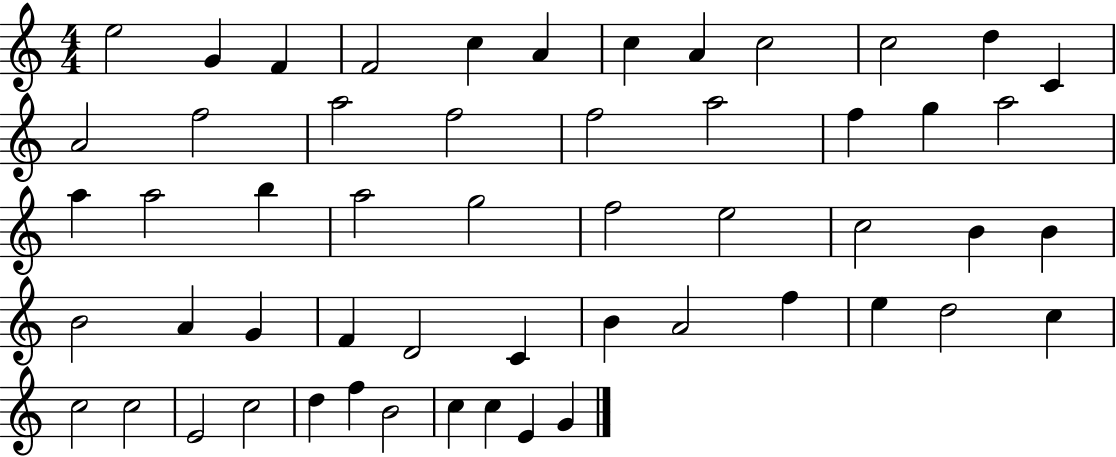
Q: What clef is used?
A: treble